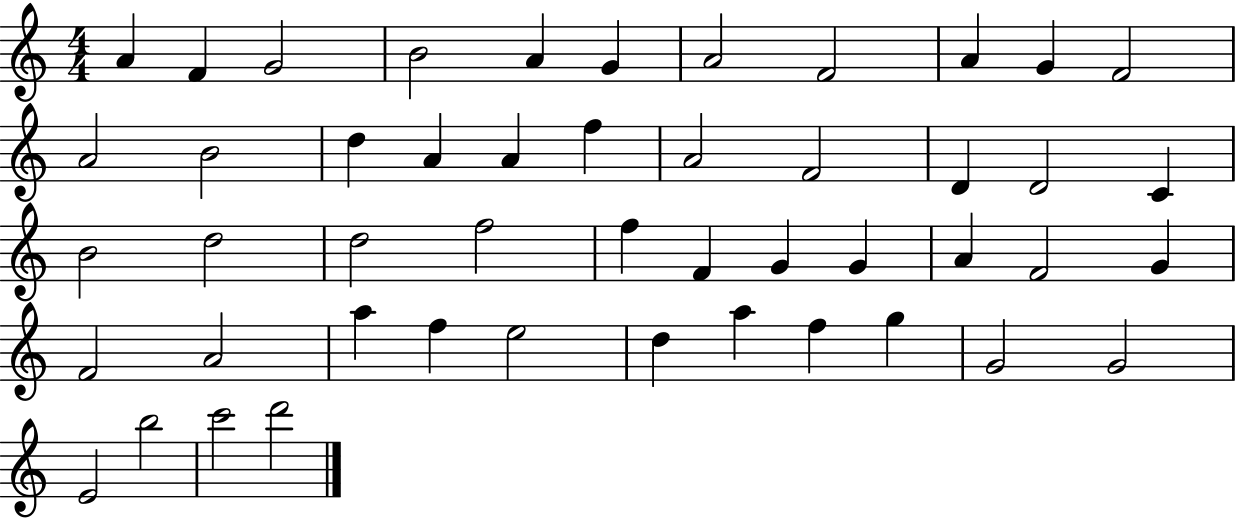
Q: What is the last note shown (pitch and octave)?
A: D6